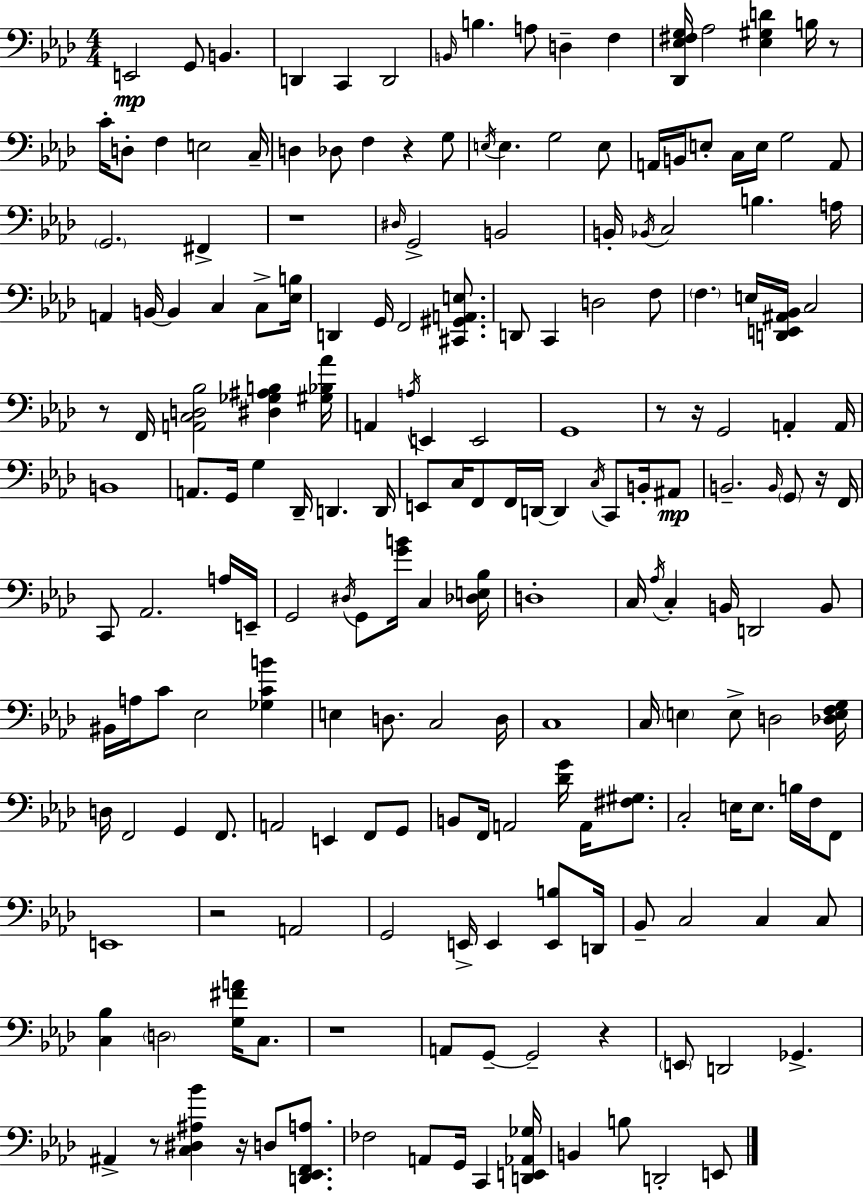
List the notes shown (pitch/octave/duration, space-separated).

E2/h G2/e B2/q. D2/q C2/q D2/h {B2/s} B3/q. A3/e D3/q F3/q [Db2,Eb3,F#3,G3]/s Ab3/h [Eb3,G#3,D4]/q B3/s R/e C4/s D3/e F3/q E3/h C3/s D3/q Db3/e F3/q R/q G3/e {E3/s} E3/q. G3/h E3/e A2/s B2/s E3/e C3/s E3/s G3/h A2/e G2/h. F#2/q R/w {D#3/s} G2/h B2/h B2/s {Bb2/s} C3/h B3/q. A3/s A2/q B2/s B2/q C3/q C3/e [Eb3,B3]/s D2/q G2/s F2/h [C#2,G#2,A2,E3]/e. D2/e C2/q D3/h F3/e F3/q. E3/s [D2,E2,A#2,Bb2]/s C3/h R/e F2/s [A2,C3,D3,Bb3]/h [D#3,Gb3,A#3,B3]/q [G#3,Bb3,Ab4]/s A2/q {A3/s} E2/q E2/h G2/w R/e R/s G2/h A2/q A2/s B2/w A2/e. G2/s G3/q Db2/s D2/q. D2/s E2/e C3/s F2/e F2/s D2/s D2/q {C3/s} C2/e B2/s A#2/e B2/h. {B2/s} G2/e R/s F2/s C2/e Ab2/h. A3/s E2/s G2/h {D#3/s} G2/e [G4,B4]/s C3/q [Db3,E3,Bb3]/s D3/w C3/s {Ab3/s} C3/q B2/s D2/h B2/e B#2/s A3/s C4/e Eb3/h [Gb3,C4,B4]/q E3/q D3/e. C3/h D3/s C3/w C3/s E3/q E3/e D3/h [Db3,E3,F3,G3]/s D3/s F2/h G2/q F2/e. A2/h E2/q F2/e G2/e B2/e F2/s A2/h [Db4,G4]/s A2/s [F#3,G#3]/e. C3/h E3/s E3/e. B3/s F3/s F2/e E2/w R/h A2/h G2/h E2/s E2/q [E2,B3]/e D2/s Bb2/e C3/h C3/q C3/e [C3,Bb3]/q D3/h [G3,F#4,A4]/s C3/e. R/w A2/e G2/e G2/h R/q E2/e D2/h Gb2/q. A#2/q R/e [C3,D#3,A#3,Bb4]/q R/s D3/e [D2,Eb2,F2,A3]/e. Fb3/h A2/e G2/s C2/q [D2,E2,Ab2,Gb3]/s B2/q B3/e D2/h E2/e